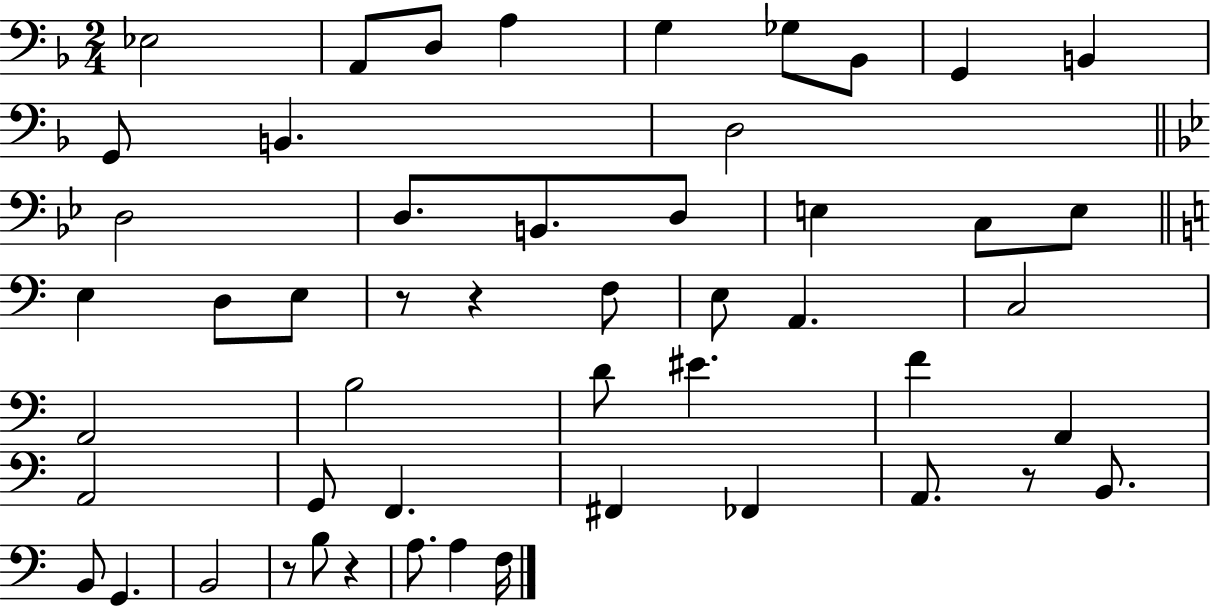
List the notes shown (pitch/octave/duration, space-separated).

Eb3/h A2/e D3/e A3/q G3/q Gb3/e Bb2/e G2/q B2/q G2/e B2/q. D3/h D3/h D3/e. B2/e. D3/e E3/q C3/e E3/e E3/q D3/e E3/e R/e R/q F3/e E3/e A2/q. C3/h A2/h B3/h D4/e E#4/q. F4/q A2/q A2/h G2/e F2/q. F#2/q Fb2/q A2/e. R/e B2/e. B2/e G2/q. B2/h R/e B3/e R/q A3/e. A3/q F3/s